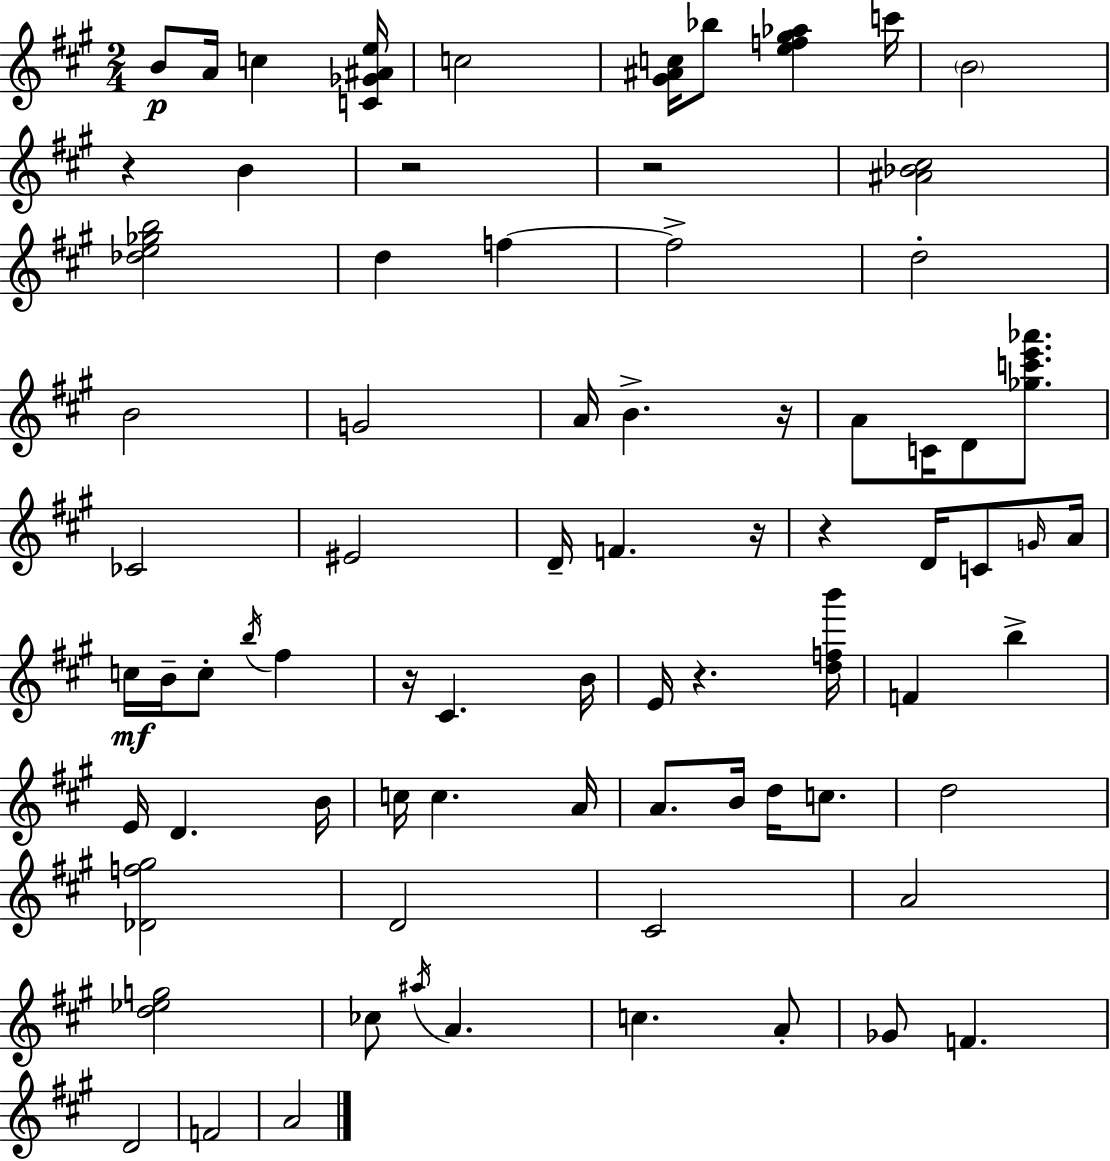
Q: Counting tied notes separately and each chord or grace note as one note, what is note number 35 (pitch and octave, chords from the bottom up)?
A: B4